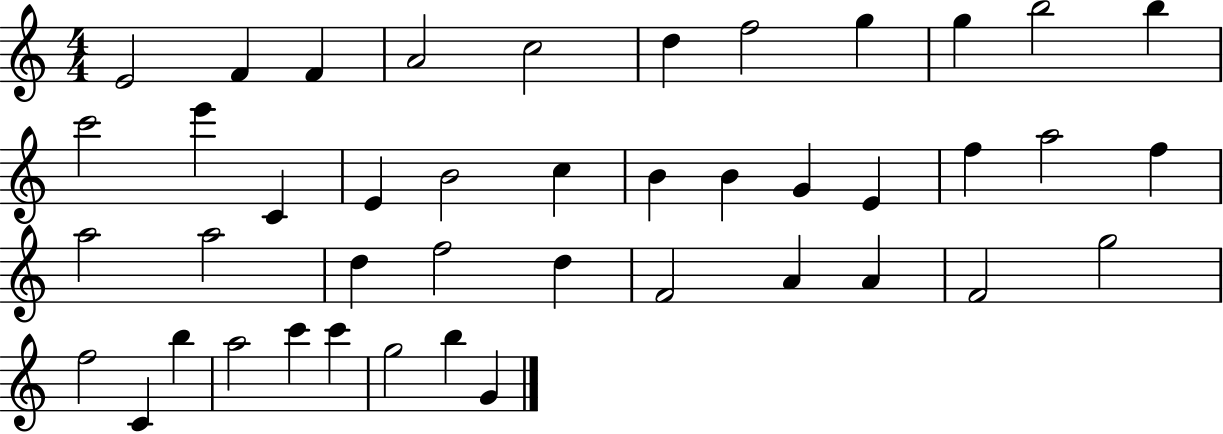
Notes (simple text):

E4/h F4/q F4/q A4/h C5/h D5/q F5/h G5/q G5/q B5/h B5/q C6/h E6/q C4/q E4/q B4/h C5/q B4/q B4/q G4/q E4/q F5/q A5/h F5/q A5/h A5/h D5/q F5/h D5/q F4/h A4/q A4/q F4/h G5/h F5/h C4/q B5/q A5/h C6/q C6/q G5/h B5/q G4/q